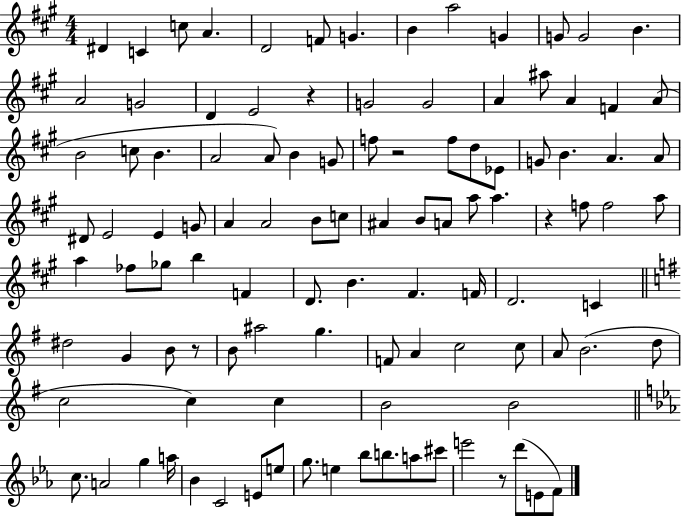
D#4/q C4/q C5/e A4/q. D4/h F4/e G4/q. B4/q A5/h G4/q G4/e G4/h B4/q. A4/h G4/h D4/q E4/h R/q G4/h G4/h A4/q A#5/e A4/q F4/q A4/e B4/h C5/e B4/q. A4/h A4/e B4/q G4/e F5/e R/h F5/e D5/e Eb4/e G4/e B4/q. A4/q. A4/e D#4/e E4/h E4/q G4/e A4/q A4/h B4/e C5/e A#4/q B4/e A4/e A5/e A5/q. R/q F5/e F5/h A5/e A5/q Fb5/e Gb5/e B5/q F4/q D4/e. B4/q. F#4/q. F4/s D4/h. C4/q D#5/h G4/q B4/e R/e B4/e A#5/h G5/q. F4/e A4/q C5/h C5/e A4/e B4/h. D5/e C5/h C5/q C5/q B4/h B4/h C5/e. A4/h G5/q A5/s Bb4/q C4/h E4/e E5/e G5/e. E5/q Bb5/e B5/e. A5/e C#6/e E6/h R/e D6/e E4/e F4/e